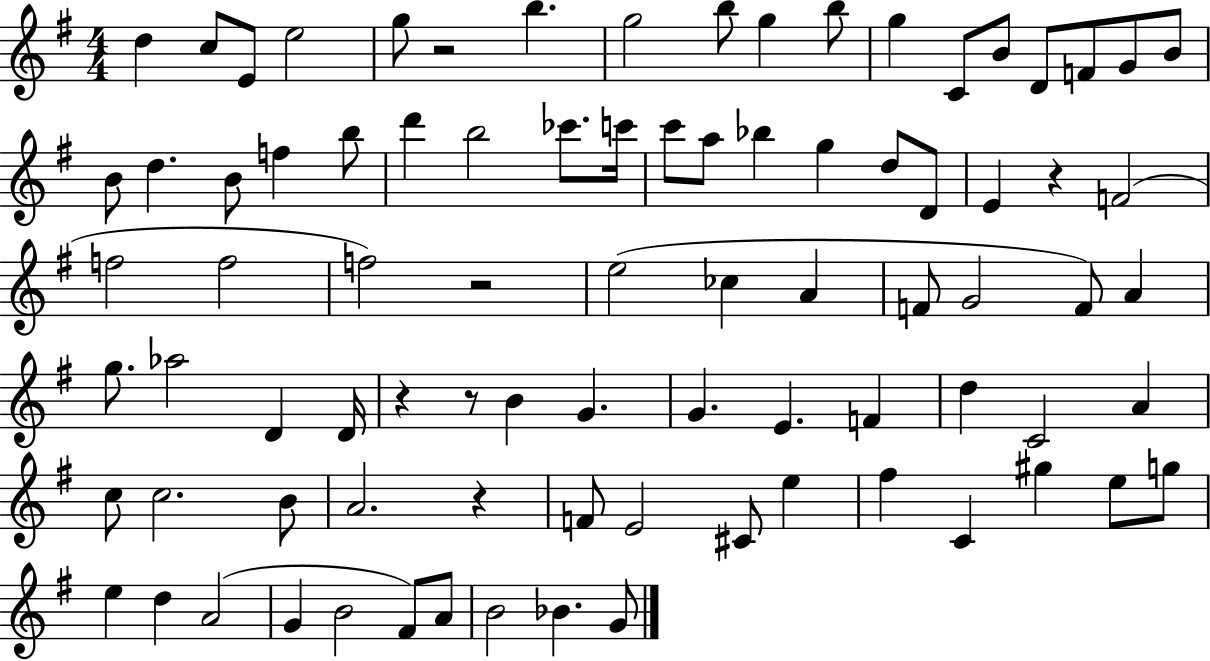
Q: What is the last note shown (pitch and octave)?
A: G4